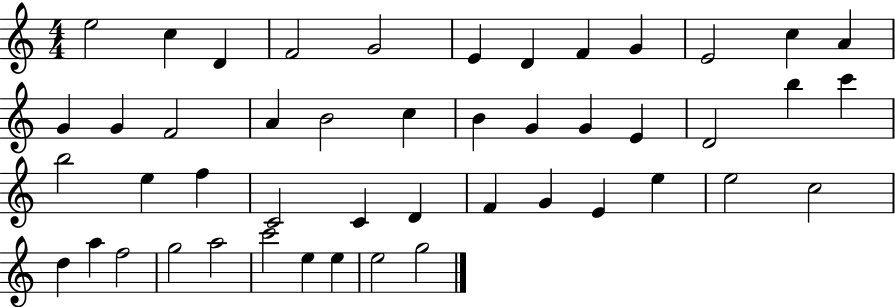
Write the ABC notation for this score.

X:1
T:
M:4/4
L:1/8
K:C
e4 c2 D2 | F4 G4 | E2 D2 F2 G2 | E4 c2 A2 |
G2 G2 F4 | A2 B4 c2 | B2 G2 G2 E2 | D4 b2 c'2 |
b4 e2 f2 | C4 C2 D2 | F2 G2 E2 e2 | e4 c4 |
d2 a2 f4 | g4 a4 | c'4 e2 e2 | e4 g4 |]